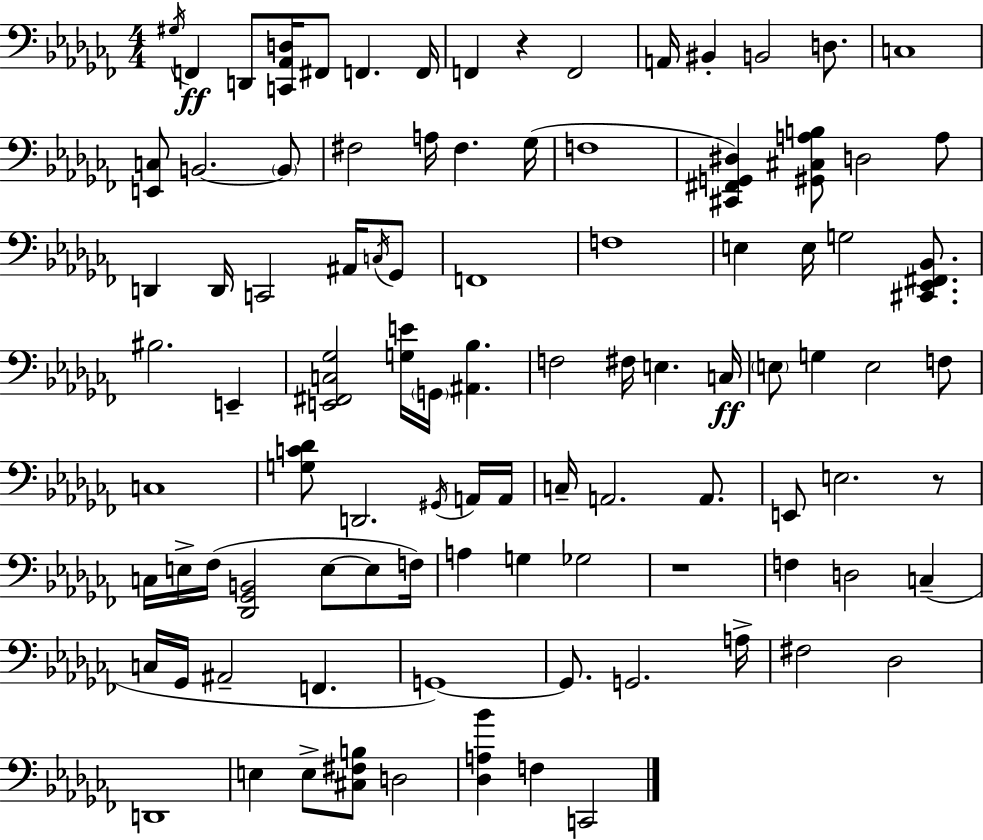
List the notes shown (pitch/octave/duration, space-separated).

{G#3/s} F2/q D2/e [C2,Ab2,D3]/s F#2/e F2/q. F2/s F2/q R/q F2/h A2/s B#2/q B2/h D3/e. C3/w [E2,C3]/e B2/h. B2/e F#3/h A3/s F#3/q. Gb3/s F3/w [C#2,F#2,G2,D#3]/q [G#2,C#3,A3,B3]/e D3/h A3/e D2/q D2/s C2/h A#2/s {C3/s} Gb2/e F2/w F3/w E3/q E3/s G3/h [C#2,Eb2,F#2,Bb2]/e. B#3/h. E2/q [E2,F#2,C3,Gb3]/h [G3,E4]/s G2/s [A#2,Bb3]/q. F3/h F#3/s E3/q. C3/s E3/e G3/q E3/h F3/e C3/w [G3,C4,Db4]/e D2/h. {G#2/s} A2/s A2/s C3/s A2/h. A2/e. E2/e E3/h. R/e C3/s E3/s Fb3/s [Db2,Gb2,B2]/h E3/e E3/e F3/s A3/q G3/q Gb3/h R/w F3/q D3/h C3/q C3/s Gb2/s A#2/h F2/q. G2/w G2/e. G2/h. A3/s F#3/h Db3/h D2/w E3/q E3/e [C#3,F#3,B3]/e D3/h [Db3,A3,Bb4]/q F3/q C2/h